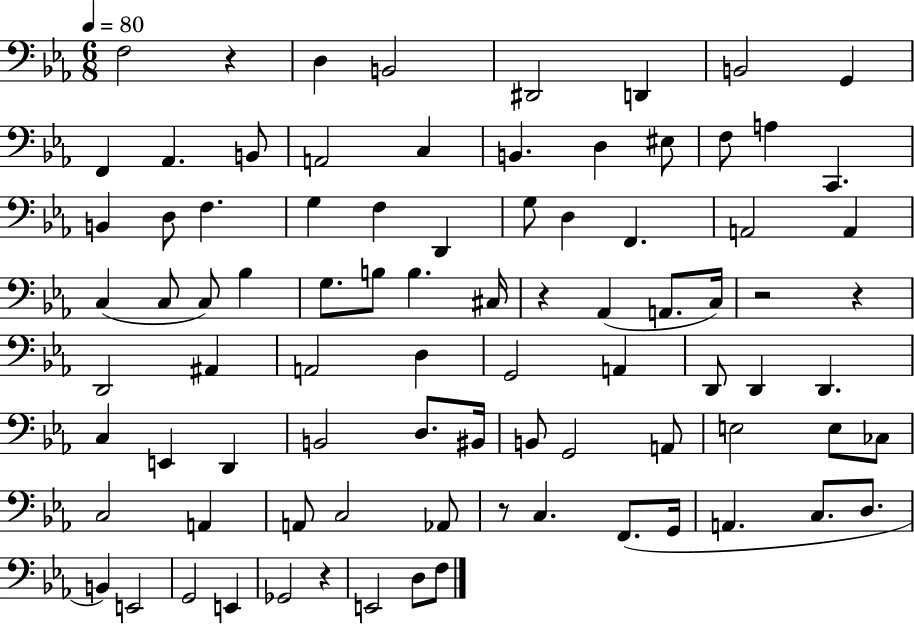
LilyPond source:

{
  \clef bass
  \numericTimeSignature
  \time 6/8
  \key ees \major
  \tempo 4 = 80
  f2 r4 | d4 b,2 | dis,2 d,4 | b,2 g,4 | \break f,4 aes,4. b,8 | a,2 c4 | b,4. d4 eis8 | f8 a4 c,4. | \break b,4 d8 f4. | g4 f4 d,4 | g8 d4 f,4. | a,2 a,4 | \break c4( c8 c8) bes4 | g8. b8 b4. cis16 | r4 aes,4( a,8. c16) | r2 r4 | \break d,2 ais,4 | a,2 d4 | g,2 a,4 | d,8 d,4 d,4. | \break c4 e,4 d,4 | b,2 d8. bis,16 | b,8 g,2 a,8 | e2 e8 ces8 | \break c2 a,4 | a,8 c2 aes,8 | r8 c4. f,8.( g,16 | a,4. c8. d8. | \break b,4) e,2 | g,2 e,4 | ges,2 r4 | e,2 d8 f8 | \break \bar "|."
}